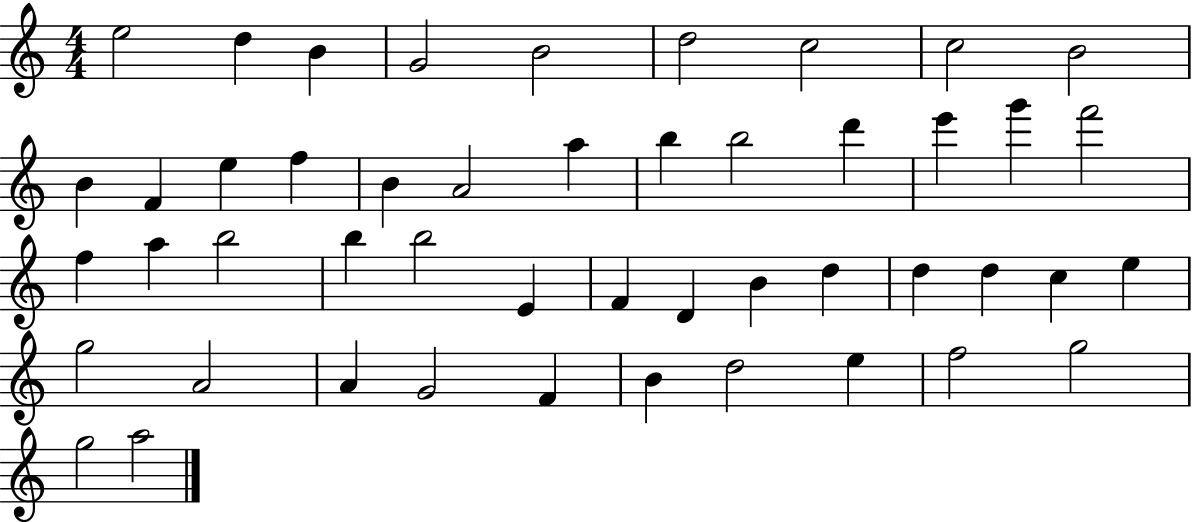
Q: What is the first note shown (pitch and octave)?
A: E5